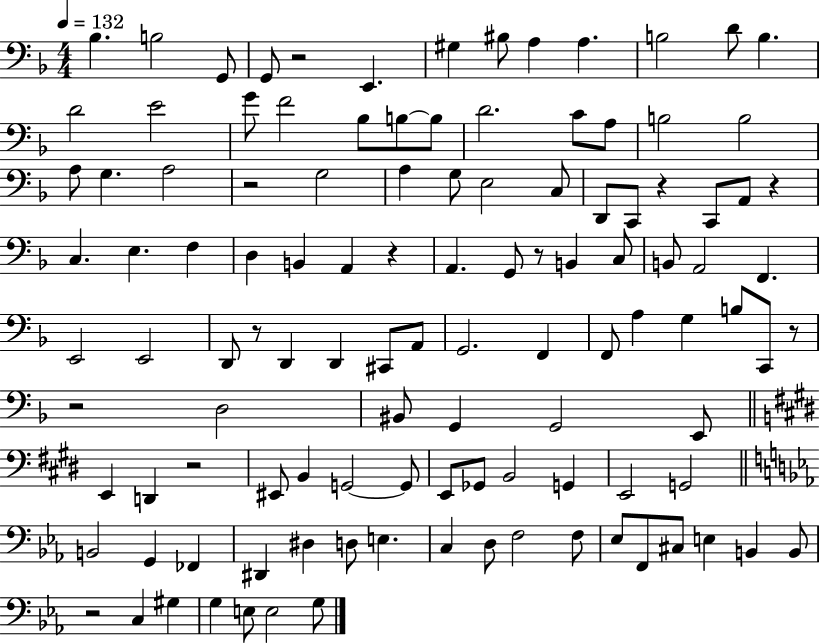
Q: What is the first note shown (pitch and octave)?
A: Bb3